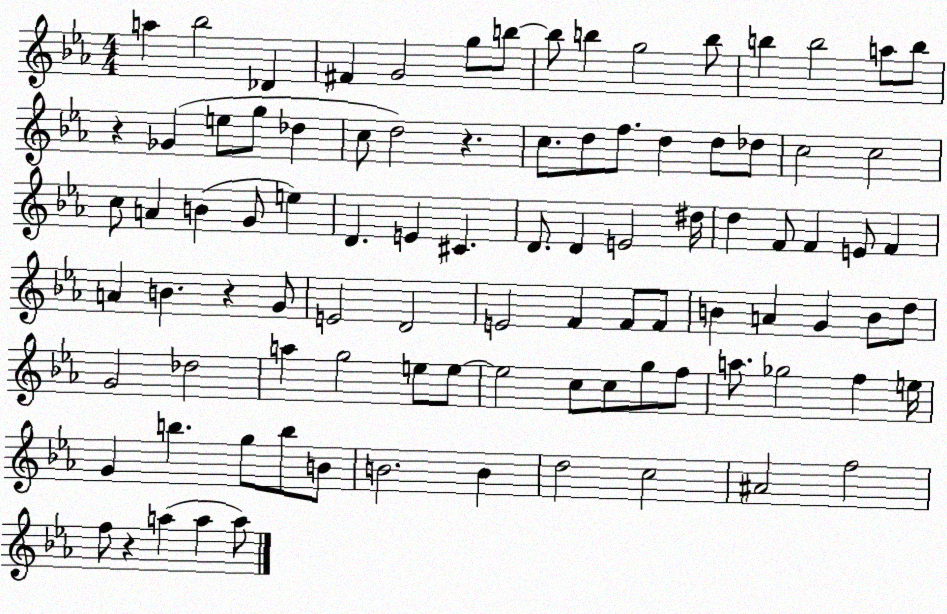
X:1
T:
M:4/4
L:1/8
K:Eb
=a2 b4 _D2 | ^F2 G4 g =b- | =b =b2 g4 =b | =b2 =b4 =a =b |
z2 (_G2 =e =g _d2 | c d4) z3 | c3/2 d f3/2 d2 d _d | c4 c4 |
c =A2 (=B2 G =e2) | D3 =E2 ^C3 | D3/2 D2 =E4 ^d/2 | d2 F F2 =E F2 |
=A2 =B3 z2 G | =E4 D4 | =E4 F2 F F | =B2 =A2 G2 =B d |
G4 _d4 | =a2 g4 =e =e- | =e4 c c g f | =a3/2 _g4 f2 =e/2 |
G2 =b3 g =b =B | =B6 =B2 | d4 c4 | ^A4 f4 |
f z2 (=a2 =a2 =a) |]